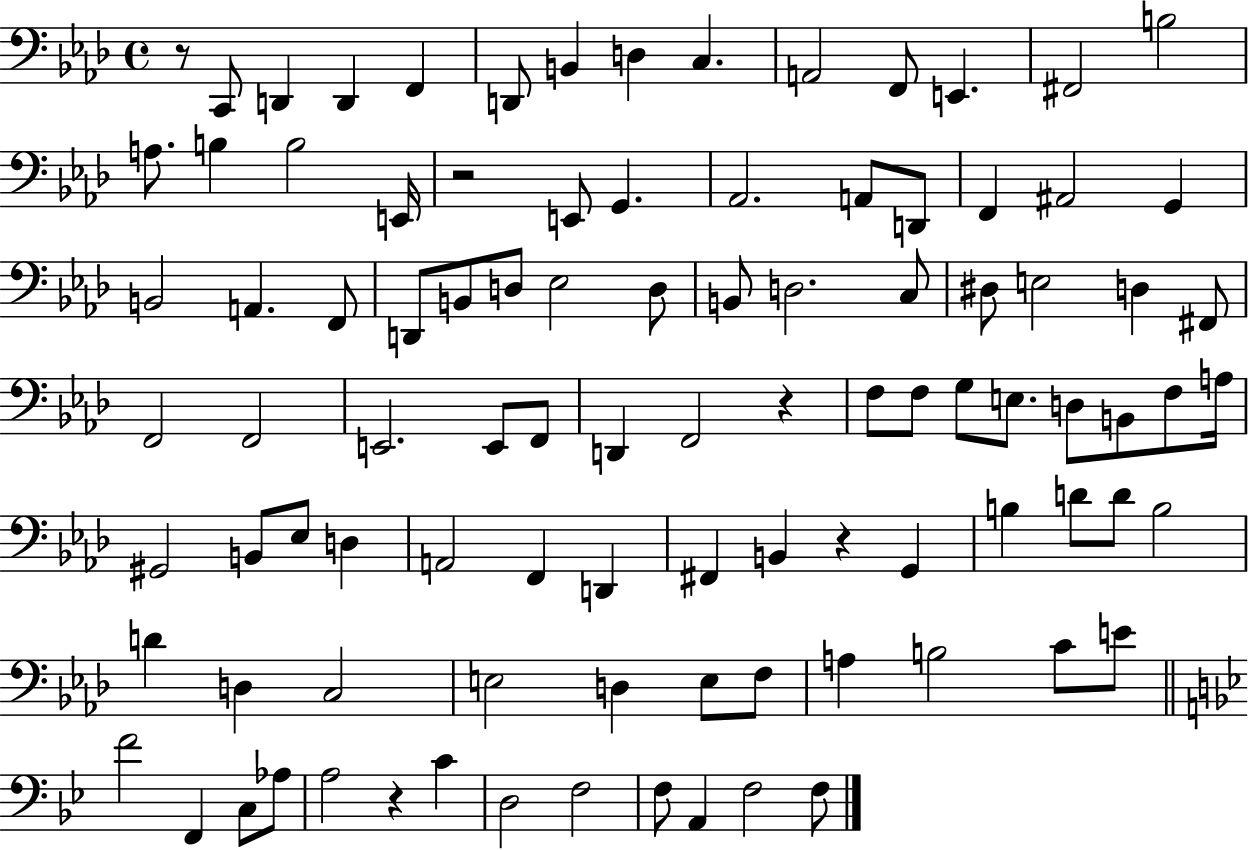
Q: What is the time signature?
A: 4/4